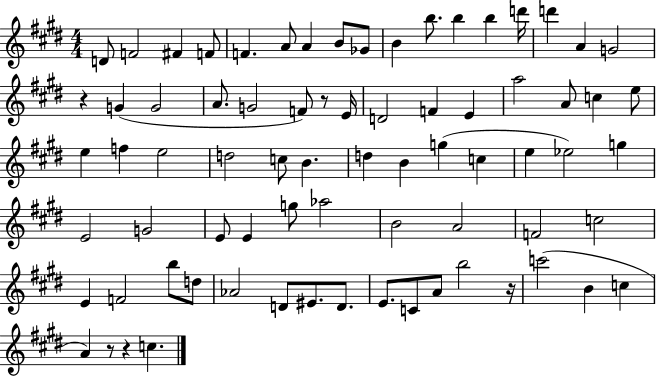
D4/e F4/h F#4/q F4/e F4/q. A4/e A4/q B4/e Gb4/e B4/q B5/e. B5/q B5/q D6/s D6/q A4/q G4/h R/q G4/q G4/h A4/e. G4/h F4/e R/e E4/s D4/h F4/q E4/q A5/h A4/e C5/q E5/e E5/q F5/q E5/h D5/h C5/e B4/q. D5/q B4/q G5/q C5/q E5/q Eb5/h G5/q E4/h G4/h E4/e E4/q G5/e Ab5/h B4/h A4/h F4/h C5/h E4/q F4/h B5/e D5/e Ab4/h D4/e E#4/e. D4/e. E4/e. C4/e A4/e B5/h R/s C6/h B4/q C5/q A4/q R/e R/q C5/q.